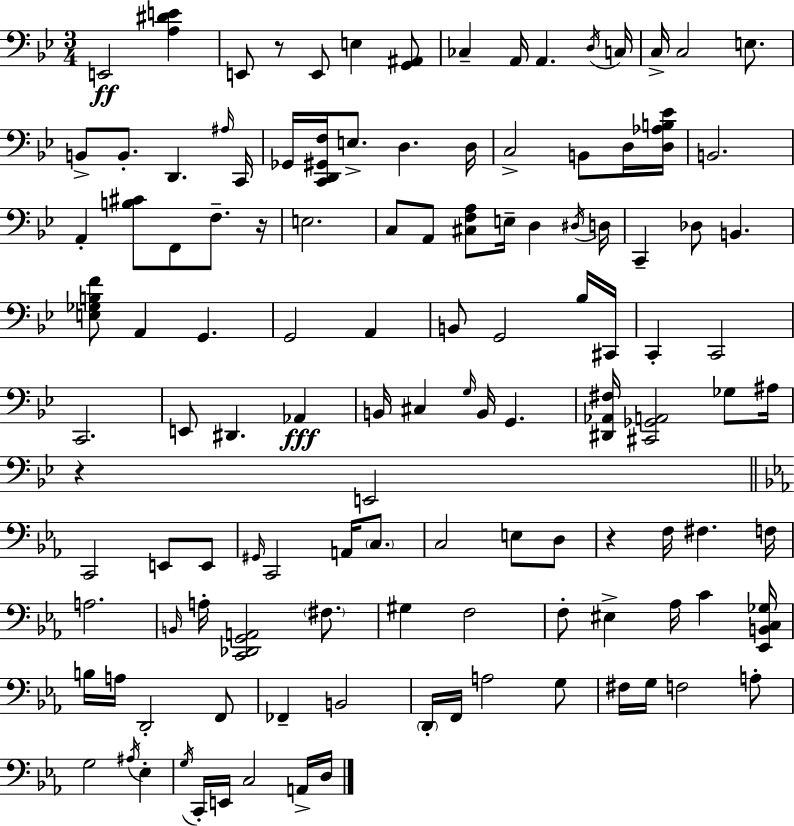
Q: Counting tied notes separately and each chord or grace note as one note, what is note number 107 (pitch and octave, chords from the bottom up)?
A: F3